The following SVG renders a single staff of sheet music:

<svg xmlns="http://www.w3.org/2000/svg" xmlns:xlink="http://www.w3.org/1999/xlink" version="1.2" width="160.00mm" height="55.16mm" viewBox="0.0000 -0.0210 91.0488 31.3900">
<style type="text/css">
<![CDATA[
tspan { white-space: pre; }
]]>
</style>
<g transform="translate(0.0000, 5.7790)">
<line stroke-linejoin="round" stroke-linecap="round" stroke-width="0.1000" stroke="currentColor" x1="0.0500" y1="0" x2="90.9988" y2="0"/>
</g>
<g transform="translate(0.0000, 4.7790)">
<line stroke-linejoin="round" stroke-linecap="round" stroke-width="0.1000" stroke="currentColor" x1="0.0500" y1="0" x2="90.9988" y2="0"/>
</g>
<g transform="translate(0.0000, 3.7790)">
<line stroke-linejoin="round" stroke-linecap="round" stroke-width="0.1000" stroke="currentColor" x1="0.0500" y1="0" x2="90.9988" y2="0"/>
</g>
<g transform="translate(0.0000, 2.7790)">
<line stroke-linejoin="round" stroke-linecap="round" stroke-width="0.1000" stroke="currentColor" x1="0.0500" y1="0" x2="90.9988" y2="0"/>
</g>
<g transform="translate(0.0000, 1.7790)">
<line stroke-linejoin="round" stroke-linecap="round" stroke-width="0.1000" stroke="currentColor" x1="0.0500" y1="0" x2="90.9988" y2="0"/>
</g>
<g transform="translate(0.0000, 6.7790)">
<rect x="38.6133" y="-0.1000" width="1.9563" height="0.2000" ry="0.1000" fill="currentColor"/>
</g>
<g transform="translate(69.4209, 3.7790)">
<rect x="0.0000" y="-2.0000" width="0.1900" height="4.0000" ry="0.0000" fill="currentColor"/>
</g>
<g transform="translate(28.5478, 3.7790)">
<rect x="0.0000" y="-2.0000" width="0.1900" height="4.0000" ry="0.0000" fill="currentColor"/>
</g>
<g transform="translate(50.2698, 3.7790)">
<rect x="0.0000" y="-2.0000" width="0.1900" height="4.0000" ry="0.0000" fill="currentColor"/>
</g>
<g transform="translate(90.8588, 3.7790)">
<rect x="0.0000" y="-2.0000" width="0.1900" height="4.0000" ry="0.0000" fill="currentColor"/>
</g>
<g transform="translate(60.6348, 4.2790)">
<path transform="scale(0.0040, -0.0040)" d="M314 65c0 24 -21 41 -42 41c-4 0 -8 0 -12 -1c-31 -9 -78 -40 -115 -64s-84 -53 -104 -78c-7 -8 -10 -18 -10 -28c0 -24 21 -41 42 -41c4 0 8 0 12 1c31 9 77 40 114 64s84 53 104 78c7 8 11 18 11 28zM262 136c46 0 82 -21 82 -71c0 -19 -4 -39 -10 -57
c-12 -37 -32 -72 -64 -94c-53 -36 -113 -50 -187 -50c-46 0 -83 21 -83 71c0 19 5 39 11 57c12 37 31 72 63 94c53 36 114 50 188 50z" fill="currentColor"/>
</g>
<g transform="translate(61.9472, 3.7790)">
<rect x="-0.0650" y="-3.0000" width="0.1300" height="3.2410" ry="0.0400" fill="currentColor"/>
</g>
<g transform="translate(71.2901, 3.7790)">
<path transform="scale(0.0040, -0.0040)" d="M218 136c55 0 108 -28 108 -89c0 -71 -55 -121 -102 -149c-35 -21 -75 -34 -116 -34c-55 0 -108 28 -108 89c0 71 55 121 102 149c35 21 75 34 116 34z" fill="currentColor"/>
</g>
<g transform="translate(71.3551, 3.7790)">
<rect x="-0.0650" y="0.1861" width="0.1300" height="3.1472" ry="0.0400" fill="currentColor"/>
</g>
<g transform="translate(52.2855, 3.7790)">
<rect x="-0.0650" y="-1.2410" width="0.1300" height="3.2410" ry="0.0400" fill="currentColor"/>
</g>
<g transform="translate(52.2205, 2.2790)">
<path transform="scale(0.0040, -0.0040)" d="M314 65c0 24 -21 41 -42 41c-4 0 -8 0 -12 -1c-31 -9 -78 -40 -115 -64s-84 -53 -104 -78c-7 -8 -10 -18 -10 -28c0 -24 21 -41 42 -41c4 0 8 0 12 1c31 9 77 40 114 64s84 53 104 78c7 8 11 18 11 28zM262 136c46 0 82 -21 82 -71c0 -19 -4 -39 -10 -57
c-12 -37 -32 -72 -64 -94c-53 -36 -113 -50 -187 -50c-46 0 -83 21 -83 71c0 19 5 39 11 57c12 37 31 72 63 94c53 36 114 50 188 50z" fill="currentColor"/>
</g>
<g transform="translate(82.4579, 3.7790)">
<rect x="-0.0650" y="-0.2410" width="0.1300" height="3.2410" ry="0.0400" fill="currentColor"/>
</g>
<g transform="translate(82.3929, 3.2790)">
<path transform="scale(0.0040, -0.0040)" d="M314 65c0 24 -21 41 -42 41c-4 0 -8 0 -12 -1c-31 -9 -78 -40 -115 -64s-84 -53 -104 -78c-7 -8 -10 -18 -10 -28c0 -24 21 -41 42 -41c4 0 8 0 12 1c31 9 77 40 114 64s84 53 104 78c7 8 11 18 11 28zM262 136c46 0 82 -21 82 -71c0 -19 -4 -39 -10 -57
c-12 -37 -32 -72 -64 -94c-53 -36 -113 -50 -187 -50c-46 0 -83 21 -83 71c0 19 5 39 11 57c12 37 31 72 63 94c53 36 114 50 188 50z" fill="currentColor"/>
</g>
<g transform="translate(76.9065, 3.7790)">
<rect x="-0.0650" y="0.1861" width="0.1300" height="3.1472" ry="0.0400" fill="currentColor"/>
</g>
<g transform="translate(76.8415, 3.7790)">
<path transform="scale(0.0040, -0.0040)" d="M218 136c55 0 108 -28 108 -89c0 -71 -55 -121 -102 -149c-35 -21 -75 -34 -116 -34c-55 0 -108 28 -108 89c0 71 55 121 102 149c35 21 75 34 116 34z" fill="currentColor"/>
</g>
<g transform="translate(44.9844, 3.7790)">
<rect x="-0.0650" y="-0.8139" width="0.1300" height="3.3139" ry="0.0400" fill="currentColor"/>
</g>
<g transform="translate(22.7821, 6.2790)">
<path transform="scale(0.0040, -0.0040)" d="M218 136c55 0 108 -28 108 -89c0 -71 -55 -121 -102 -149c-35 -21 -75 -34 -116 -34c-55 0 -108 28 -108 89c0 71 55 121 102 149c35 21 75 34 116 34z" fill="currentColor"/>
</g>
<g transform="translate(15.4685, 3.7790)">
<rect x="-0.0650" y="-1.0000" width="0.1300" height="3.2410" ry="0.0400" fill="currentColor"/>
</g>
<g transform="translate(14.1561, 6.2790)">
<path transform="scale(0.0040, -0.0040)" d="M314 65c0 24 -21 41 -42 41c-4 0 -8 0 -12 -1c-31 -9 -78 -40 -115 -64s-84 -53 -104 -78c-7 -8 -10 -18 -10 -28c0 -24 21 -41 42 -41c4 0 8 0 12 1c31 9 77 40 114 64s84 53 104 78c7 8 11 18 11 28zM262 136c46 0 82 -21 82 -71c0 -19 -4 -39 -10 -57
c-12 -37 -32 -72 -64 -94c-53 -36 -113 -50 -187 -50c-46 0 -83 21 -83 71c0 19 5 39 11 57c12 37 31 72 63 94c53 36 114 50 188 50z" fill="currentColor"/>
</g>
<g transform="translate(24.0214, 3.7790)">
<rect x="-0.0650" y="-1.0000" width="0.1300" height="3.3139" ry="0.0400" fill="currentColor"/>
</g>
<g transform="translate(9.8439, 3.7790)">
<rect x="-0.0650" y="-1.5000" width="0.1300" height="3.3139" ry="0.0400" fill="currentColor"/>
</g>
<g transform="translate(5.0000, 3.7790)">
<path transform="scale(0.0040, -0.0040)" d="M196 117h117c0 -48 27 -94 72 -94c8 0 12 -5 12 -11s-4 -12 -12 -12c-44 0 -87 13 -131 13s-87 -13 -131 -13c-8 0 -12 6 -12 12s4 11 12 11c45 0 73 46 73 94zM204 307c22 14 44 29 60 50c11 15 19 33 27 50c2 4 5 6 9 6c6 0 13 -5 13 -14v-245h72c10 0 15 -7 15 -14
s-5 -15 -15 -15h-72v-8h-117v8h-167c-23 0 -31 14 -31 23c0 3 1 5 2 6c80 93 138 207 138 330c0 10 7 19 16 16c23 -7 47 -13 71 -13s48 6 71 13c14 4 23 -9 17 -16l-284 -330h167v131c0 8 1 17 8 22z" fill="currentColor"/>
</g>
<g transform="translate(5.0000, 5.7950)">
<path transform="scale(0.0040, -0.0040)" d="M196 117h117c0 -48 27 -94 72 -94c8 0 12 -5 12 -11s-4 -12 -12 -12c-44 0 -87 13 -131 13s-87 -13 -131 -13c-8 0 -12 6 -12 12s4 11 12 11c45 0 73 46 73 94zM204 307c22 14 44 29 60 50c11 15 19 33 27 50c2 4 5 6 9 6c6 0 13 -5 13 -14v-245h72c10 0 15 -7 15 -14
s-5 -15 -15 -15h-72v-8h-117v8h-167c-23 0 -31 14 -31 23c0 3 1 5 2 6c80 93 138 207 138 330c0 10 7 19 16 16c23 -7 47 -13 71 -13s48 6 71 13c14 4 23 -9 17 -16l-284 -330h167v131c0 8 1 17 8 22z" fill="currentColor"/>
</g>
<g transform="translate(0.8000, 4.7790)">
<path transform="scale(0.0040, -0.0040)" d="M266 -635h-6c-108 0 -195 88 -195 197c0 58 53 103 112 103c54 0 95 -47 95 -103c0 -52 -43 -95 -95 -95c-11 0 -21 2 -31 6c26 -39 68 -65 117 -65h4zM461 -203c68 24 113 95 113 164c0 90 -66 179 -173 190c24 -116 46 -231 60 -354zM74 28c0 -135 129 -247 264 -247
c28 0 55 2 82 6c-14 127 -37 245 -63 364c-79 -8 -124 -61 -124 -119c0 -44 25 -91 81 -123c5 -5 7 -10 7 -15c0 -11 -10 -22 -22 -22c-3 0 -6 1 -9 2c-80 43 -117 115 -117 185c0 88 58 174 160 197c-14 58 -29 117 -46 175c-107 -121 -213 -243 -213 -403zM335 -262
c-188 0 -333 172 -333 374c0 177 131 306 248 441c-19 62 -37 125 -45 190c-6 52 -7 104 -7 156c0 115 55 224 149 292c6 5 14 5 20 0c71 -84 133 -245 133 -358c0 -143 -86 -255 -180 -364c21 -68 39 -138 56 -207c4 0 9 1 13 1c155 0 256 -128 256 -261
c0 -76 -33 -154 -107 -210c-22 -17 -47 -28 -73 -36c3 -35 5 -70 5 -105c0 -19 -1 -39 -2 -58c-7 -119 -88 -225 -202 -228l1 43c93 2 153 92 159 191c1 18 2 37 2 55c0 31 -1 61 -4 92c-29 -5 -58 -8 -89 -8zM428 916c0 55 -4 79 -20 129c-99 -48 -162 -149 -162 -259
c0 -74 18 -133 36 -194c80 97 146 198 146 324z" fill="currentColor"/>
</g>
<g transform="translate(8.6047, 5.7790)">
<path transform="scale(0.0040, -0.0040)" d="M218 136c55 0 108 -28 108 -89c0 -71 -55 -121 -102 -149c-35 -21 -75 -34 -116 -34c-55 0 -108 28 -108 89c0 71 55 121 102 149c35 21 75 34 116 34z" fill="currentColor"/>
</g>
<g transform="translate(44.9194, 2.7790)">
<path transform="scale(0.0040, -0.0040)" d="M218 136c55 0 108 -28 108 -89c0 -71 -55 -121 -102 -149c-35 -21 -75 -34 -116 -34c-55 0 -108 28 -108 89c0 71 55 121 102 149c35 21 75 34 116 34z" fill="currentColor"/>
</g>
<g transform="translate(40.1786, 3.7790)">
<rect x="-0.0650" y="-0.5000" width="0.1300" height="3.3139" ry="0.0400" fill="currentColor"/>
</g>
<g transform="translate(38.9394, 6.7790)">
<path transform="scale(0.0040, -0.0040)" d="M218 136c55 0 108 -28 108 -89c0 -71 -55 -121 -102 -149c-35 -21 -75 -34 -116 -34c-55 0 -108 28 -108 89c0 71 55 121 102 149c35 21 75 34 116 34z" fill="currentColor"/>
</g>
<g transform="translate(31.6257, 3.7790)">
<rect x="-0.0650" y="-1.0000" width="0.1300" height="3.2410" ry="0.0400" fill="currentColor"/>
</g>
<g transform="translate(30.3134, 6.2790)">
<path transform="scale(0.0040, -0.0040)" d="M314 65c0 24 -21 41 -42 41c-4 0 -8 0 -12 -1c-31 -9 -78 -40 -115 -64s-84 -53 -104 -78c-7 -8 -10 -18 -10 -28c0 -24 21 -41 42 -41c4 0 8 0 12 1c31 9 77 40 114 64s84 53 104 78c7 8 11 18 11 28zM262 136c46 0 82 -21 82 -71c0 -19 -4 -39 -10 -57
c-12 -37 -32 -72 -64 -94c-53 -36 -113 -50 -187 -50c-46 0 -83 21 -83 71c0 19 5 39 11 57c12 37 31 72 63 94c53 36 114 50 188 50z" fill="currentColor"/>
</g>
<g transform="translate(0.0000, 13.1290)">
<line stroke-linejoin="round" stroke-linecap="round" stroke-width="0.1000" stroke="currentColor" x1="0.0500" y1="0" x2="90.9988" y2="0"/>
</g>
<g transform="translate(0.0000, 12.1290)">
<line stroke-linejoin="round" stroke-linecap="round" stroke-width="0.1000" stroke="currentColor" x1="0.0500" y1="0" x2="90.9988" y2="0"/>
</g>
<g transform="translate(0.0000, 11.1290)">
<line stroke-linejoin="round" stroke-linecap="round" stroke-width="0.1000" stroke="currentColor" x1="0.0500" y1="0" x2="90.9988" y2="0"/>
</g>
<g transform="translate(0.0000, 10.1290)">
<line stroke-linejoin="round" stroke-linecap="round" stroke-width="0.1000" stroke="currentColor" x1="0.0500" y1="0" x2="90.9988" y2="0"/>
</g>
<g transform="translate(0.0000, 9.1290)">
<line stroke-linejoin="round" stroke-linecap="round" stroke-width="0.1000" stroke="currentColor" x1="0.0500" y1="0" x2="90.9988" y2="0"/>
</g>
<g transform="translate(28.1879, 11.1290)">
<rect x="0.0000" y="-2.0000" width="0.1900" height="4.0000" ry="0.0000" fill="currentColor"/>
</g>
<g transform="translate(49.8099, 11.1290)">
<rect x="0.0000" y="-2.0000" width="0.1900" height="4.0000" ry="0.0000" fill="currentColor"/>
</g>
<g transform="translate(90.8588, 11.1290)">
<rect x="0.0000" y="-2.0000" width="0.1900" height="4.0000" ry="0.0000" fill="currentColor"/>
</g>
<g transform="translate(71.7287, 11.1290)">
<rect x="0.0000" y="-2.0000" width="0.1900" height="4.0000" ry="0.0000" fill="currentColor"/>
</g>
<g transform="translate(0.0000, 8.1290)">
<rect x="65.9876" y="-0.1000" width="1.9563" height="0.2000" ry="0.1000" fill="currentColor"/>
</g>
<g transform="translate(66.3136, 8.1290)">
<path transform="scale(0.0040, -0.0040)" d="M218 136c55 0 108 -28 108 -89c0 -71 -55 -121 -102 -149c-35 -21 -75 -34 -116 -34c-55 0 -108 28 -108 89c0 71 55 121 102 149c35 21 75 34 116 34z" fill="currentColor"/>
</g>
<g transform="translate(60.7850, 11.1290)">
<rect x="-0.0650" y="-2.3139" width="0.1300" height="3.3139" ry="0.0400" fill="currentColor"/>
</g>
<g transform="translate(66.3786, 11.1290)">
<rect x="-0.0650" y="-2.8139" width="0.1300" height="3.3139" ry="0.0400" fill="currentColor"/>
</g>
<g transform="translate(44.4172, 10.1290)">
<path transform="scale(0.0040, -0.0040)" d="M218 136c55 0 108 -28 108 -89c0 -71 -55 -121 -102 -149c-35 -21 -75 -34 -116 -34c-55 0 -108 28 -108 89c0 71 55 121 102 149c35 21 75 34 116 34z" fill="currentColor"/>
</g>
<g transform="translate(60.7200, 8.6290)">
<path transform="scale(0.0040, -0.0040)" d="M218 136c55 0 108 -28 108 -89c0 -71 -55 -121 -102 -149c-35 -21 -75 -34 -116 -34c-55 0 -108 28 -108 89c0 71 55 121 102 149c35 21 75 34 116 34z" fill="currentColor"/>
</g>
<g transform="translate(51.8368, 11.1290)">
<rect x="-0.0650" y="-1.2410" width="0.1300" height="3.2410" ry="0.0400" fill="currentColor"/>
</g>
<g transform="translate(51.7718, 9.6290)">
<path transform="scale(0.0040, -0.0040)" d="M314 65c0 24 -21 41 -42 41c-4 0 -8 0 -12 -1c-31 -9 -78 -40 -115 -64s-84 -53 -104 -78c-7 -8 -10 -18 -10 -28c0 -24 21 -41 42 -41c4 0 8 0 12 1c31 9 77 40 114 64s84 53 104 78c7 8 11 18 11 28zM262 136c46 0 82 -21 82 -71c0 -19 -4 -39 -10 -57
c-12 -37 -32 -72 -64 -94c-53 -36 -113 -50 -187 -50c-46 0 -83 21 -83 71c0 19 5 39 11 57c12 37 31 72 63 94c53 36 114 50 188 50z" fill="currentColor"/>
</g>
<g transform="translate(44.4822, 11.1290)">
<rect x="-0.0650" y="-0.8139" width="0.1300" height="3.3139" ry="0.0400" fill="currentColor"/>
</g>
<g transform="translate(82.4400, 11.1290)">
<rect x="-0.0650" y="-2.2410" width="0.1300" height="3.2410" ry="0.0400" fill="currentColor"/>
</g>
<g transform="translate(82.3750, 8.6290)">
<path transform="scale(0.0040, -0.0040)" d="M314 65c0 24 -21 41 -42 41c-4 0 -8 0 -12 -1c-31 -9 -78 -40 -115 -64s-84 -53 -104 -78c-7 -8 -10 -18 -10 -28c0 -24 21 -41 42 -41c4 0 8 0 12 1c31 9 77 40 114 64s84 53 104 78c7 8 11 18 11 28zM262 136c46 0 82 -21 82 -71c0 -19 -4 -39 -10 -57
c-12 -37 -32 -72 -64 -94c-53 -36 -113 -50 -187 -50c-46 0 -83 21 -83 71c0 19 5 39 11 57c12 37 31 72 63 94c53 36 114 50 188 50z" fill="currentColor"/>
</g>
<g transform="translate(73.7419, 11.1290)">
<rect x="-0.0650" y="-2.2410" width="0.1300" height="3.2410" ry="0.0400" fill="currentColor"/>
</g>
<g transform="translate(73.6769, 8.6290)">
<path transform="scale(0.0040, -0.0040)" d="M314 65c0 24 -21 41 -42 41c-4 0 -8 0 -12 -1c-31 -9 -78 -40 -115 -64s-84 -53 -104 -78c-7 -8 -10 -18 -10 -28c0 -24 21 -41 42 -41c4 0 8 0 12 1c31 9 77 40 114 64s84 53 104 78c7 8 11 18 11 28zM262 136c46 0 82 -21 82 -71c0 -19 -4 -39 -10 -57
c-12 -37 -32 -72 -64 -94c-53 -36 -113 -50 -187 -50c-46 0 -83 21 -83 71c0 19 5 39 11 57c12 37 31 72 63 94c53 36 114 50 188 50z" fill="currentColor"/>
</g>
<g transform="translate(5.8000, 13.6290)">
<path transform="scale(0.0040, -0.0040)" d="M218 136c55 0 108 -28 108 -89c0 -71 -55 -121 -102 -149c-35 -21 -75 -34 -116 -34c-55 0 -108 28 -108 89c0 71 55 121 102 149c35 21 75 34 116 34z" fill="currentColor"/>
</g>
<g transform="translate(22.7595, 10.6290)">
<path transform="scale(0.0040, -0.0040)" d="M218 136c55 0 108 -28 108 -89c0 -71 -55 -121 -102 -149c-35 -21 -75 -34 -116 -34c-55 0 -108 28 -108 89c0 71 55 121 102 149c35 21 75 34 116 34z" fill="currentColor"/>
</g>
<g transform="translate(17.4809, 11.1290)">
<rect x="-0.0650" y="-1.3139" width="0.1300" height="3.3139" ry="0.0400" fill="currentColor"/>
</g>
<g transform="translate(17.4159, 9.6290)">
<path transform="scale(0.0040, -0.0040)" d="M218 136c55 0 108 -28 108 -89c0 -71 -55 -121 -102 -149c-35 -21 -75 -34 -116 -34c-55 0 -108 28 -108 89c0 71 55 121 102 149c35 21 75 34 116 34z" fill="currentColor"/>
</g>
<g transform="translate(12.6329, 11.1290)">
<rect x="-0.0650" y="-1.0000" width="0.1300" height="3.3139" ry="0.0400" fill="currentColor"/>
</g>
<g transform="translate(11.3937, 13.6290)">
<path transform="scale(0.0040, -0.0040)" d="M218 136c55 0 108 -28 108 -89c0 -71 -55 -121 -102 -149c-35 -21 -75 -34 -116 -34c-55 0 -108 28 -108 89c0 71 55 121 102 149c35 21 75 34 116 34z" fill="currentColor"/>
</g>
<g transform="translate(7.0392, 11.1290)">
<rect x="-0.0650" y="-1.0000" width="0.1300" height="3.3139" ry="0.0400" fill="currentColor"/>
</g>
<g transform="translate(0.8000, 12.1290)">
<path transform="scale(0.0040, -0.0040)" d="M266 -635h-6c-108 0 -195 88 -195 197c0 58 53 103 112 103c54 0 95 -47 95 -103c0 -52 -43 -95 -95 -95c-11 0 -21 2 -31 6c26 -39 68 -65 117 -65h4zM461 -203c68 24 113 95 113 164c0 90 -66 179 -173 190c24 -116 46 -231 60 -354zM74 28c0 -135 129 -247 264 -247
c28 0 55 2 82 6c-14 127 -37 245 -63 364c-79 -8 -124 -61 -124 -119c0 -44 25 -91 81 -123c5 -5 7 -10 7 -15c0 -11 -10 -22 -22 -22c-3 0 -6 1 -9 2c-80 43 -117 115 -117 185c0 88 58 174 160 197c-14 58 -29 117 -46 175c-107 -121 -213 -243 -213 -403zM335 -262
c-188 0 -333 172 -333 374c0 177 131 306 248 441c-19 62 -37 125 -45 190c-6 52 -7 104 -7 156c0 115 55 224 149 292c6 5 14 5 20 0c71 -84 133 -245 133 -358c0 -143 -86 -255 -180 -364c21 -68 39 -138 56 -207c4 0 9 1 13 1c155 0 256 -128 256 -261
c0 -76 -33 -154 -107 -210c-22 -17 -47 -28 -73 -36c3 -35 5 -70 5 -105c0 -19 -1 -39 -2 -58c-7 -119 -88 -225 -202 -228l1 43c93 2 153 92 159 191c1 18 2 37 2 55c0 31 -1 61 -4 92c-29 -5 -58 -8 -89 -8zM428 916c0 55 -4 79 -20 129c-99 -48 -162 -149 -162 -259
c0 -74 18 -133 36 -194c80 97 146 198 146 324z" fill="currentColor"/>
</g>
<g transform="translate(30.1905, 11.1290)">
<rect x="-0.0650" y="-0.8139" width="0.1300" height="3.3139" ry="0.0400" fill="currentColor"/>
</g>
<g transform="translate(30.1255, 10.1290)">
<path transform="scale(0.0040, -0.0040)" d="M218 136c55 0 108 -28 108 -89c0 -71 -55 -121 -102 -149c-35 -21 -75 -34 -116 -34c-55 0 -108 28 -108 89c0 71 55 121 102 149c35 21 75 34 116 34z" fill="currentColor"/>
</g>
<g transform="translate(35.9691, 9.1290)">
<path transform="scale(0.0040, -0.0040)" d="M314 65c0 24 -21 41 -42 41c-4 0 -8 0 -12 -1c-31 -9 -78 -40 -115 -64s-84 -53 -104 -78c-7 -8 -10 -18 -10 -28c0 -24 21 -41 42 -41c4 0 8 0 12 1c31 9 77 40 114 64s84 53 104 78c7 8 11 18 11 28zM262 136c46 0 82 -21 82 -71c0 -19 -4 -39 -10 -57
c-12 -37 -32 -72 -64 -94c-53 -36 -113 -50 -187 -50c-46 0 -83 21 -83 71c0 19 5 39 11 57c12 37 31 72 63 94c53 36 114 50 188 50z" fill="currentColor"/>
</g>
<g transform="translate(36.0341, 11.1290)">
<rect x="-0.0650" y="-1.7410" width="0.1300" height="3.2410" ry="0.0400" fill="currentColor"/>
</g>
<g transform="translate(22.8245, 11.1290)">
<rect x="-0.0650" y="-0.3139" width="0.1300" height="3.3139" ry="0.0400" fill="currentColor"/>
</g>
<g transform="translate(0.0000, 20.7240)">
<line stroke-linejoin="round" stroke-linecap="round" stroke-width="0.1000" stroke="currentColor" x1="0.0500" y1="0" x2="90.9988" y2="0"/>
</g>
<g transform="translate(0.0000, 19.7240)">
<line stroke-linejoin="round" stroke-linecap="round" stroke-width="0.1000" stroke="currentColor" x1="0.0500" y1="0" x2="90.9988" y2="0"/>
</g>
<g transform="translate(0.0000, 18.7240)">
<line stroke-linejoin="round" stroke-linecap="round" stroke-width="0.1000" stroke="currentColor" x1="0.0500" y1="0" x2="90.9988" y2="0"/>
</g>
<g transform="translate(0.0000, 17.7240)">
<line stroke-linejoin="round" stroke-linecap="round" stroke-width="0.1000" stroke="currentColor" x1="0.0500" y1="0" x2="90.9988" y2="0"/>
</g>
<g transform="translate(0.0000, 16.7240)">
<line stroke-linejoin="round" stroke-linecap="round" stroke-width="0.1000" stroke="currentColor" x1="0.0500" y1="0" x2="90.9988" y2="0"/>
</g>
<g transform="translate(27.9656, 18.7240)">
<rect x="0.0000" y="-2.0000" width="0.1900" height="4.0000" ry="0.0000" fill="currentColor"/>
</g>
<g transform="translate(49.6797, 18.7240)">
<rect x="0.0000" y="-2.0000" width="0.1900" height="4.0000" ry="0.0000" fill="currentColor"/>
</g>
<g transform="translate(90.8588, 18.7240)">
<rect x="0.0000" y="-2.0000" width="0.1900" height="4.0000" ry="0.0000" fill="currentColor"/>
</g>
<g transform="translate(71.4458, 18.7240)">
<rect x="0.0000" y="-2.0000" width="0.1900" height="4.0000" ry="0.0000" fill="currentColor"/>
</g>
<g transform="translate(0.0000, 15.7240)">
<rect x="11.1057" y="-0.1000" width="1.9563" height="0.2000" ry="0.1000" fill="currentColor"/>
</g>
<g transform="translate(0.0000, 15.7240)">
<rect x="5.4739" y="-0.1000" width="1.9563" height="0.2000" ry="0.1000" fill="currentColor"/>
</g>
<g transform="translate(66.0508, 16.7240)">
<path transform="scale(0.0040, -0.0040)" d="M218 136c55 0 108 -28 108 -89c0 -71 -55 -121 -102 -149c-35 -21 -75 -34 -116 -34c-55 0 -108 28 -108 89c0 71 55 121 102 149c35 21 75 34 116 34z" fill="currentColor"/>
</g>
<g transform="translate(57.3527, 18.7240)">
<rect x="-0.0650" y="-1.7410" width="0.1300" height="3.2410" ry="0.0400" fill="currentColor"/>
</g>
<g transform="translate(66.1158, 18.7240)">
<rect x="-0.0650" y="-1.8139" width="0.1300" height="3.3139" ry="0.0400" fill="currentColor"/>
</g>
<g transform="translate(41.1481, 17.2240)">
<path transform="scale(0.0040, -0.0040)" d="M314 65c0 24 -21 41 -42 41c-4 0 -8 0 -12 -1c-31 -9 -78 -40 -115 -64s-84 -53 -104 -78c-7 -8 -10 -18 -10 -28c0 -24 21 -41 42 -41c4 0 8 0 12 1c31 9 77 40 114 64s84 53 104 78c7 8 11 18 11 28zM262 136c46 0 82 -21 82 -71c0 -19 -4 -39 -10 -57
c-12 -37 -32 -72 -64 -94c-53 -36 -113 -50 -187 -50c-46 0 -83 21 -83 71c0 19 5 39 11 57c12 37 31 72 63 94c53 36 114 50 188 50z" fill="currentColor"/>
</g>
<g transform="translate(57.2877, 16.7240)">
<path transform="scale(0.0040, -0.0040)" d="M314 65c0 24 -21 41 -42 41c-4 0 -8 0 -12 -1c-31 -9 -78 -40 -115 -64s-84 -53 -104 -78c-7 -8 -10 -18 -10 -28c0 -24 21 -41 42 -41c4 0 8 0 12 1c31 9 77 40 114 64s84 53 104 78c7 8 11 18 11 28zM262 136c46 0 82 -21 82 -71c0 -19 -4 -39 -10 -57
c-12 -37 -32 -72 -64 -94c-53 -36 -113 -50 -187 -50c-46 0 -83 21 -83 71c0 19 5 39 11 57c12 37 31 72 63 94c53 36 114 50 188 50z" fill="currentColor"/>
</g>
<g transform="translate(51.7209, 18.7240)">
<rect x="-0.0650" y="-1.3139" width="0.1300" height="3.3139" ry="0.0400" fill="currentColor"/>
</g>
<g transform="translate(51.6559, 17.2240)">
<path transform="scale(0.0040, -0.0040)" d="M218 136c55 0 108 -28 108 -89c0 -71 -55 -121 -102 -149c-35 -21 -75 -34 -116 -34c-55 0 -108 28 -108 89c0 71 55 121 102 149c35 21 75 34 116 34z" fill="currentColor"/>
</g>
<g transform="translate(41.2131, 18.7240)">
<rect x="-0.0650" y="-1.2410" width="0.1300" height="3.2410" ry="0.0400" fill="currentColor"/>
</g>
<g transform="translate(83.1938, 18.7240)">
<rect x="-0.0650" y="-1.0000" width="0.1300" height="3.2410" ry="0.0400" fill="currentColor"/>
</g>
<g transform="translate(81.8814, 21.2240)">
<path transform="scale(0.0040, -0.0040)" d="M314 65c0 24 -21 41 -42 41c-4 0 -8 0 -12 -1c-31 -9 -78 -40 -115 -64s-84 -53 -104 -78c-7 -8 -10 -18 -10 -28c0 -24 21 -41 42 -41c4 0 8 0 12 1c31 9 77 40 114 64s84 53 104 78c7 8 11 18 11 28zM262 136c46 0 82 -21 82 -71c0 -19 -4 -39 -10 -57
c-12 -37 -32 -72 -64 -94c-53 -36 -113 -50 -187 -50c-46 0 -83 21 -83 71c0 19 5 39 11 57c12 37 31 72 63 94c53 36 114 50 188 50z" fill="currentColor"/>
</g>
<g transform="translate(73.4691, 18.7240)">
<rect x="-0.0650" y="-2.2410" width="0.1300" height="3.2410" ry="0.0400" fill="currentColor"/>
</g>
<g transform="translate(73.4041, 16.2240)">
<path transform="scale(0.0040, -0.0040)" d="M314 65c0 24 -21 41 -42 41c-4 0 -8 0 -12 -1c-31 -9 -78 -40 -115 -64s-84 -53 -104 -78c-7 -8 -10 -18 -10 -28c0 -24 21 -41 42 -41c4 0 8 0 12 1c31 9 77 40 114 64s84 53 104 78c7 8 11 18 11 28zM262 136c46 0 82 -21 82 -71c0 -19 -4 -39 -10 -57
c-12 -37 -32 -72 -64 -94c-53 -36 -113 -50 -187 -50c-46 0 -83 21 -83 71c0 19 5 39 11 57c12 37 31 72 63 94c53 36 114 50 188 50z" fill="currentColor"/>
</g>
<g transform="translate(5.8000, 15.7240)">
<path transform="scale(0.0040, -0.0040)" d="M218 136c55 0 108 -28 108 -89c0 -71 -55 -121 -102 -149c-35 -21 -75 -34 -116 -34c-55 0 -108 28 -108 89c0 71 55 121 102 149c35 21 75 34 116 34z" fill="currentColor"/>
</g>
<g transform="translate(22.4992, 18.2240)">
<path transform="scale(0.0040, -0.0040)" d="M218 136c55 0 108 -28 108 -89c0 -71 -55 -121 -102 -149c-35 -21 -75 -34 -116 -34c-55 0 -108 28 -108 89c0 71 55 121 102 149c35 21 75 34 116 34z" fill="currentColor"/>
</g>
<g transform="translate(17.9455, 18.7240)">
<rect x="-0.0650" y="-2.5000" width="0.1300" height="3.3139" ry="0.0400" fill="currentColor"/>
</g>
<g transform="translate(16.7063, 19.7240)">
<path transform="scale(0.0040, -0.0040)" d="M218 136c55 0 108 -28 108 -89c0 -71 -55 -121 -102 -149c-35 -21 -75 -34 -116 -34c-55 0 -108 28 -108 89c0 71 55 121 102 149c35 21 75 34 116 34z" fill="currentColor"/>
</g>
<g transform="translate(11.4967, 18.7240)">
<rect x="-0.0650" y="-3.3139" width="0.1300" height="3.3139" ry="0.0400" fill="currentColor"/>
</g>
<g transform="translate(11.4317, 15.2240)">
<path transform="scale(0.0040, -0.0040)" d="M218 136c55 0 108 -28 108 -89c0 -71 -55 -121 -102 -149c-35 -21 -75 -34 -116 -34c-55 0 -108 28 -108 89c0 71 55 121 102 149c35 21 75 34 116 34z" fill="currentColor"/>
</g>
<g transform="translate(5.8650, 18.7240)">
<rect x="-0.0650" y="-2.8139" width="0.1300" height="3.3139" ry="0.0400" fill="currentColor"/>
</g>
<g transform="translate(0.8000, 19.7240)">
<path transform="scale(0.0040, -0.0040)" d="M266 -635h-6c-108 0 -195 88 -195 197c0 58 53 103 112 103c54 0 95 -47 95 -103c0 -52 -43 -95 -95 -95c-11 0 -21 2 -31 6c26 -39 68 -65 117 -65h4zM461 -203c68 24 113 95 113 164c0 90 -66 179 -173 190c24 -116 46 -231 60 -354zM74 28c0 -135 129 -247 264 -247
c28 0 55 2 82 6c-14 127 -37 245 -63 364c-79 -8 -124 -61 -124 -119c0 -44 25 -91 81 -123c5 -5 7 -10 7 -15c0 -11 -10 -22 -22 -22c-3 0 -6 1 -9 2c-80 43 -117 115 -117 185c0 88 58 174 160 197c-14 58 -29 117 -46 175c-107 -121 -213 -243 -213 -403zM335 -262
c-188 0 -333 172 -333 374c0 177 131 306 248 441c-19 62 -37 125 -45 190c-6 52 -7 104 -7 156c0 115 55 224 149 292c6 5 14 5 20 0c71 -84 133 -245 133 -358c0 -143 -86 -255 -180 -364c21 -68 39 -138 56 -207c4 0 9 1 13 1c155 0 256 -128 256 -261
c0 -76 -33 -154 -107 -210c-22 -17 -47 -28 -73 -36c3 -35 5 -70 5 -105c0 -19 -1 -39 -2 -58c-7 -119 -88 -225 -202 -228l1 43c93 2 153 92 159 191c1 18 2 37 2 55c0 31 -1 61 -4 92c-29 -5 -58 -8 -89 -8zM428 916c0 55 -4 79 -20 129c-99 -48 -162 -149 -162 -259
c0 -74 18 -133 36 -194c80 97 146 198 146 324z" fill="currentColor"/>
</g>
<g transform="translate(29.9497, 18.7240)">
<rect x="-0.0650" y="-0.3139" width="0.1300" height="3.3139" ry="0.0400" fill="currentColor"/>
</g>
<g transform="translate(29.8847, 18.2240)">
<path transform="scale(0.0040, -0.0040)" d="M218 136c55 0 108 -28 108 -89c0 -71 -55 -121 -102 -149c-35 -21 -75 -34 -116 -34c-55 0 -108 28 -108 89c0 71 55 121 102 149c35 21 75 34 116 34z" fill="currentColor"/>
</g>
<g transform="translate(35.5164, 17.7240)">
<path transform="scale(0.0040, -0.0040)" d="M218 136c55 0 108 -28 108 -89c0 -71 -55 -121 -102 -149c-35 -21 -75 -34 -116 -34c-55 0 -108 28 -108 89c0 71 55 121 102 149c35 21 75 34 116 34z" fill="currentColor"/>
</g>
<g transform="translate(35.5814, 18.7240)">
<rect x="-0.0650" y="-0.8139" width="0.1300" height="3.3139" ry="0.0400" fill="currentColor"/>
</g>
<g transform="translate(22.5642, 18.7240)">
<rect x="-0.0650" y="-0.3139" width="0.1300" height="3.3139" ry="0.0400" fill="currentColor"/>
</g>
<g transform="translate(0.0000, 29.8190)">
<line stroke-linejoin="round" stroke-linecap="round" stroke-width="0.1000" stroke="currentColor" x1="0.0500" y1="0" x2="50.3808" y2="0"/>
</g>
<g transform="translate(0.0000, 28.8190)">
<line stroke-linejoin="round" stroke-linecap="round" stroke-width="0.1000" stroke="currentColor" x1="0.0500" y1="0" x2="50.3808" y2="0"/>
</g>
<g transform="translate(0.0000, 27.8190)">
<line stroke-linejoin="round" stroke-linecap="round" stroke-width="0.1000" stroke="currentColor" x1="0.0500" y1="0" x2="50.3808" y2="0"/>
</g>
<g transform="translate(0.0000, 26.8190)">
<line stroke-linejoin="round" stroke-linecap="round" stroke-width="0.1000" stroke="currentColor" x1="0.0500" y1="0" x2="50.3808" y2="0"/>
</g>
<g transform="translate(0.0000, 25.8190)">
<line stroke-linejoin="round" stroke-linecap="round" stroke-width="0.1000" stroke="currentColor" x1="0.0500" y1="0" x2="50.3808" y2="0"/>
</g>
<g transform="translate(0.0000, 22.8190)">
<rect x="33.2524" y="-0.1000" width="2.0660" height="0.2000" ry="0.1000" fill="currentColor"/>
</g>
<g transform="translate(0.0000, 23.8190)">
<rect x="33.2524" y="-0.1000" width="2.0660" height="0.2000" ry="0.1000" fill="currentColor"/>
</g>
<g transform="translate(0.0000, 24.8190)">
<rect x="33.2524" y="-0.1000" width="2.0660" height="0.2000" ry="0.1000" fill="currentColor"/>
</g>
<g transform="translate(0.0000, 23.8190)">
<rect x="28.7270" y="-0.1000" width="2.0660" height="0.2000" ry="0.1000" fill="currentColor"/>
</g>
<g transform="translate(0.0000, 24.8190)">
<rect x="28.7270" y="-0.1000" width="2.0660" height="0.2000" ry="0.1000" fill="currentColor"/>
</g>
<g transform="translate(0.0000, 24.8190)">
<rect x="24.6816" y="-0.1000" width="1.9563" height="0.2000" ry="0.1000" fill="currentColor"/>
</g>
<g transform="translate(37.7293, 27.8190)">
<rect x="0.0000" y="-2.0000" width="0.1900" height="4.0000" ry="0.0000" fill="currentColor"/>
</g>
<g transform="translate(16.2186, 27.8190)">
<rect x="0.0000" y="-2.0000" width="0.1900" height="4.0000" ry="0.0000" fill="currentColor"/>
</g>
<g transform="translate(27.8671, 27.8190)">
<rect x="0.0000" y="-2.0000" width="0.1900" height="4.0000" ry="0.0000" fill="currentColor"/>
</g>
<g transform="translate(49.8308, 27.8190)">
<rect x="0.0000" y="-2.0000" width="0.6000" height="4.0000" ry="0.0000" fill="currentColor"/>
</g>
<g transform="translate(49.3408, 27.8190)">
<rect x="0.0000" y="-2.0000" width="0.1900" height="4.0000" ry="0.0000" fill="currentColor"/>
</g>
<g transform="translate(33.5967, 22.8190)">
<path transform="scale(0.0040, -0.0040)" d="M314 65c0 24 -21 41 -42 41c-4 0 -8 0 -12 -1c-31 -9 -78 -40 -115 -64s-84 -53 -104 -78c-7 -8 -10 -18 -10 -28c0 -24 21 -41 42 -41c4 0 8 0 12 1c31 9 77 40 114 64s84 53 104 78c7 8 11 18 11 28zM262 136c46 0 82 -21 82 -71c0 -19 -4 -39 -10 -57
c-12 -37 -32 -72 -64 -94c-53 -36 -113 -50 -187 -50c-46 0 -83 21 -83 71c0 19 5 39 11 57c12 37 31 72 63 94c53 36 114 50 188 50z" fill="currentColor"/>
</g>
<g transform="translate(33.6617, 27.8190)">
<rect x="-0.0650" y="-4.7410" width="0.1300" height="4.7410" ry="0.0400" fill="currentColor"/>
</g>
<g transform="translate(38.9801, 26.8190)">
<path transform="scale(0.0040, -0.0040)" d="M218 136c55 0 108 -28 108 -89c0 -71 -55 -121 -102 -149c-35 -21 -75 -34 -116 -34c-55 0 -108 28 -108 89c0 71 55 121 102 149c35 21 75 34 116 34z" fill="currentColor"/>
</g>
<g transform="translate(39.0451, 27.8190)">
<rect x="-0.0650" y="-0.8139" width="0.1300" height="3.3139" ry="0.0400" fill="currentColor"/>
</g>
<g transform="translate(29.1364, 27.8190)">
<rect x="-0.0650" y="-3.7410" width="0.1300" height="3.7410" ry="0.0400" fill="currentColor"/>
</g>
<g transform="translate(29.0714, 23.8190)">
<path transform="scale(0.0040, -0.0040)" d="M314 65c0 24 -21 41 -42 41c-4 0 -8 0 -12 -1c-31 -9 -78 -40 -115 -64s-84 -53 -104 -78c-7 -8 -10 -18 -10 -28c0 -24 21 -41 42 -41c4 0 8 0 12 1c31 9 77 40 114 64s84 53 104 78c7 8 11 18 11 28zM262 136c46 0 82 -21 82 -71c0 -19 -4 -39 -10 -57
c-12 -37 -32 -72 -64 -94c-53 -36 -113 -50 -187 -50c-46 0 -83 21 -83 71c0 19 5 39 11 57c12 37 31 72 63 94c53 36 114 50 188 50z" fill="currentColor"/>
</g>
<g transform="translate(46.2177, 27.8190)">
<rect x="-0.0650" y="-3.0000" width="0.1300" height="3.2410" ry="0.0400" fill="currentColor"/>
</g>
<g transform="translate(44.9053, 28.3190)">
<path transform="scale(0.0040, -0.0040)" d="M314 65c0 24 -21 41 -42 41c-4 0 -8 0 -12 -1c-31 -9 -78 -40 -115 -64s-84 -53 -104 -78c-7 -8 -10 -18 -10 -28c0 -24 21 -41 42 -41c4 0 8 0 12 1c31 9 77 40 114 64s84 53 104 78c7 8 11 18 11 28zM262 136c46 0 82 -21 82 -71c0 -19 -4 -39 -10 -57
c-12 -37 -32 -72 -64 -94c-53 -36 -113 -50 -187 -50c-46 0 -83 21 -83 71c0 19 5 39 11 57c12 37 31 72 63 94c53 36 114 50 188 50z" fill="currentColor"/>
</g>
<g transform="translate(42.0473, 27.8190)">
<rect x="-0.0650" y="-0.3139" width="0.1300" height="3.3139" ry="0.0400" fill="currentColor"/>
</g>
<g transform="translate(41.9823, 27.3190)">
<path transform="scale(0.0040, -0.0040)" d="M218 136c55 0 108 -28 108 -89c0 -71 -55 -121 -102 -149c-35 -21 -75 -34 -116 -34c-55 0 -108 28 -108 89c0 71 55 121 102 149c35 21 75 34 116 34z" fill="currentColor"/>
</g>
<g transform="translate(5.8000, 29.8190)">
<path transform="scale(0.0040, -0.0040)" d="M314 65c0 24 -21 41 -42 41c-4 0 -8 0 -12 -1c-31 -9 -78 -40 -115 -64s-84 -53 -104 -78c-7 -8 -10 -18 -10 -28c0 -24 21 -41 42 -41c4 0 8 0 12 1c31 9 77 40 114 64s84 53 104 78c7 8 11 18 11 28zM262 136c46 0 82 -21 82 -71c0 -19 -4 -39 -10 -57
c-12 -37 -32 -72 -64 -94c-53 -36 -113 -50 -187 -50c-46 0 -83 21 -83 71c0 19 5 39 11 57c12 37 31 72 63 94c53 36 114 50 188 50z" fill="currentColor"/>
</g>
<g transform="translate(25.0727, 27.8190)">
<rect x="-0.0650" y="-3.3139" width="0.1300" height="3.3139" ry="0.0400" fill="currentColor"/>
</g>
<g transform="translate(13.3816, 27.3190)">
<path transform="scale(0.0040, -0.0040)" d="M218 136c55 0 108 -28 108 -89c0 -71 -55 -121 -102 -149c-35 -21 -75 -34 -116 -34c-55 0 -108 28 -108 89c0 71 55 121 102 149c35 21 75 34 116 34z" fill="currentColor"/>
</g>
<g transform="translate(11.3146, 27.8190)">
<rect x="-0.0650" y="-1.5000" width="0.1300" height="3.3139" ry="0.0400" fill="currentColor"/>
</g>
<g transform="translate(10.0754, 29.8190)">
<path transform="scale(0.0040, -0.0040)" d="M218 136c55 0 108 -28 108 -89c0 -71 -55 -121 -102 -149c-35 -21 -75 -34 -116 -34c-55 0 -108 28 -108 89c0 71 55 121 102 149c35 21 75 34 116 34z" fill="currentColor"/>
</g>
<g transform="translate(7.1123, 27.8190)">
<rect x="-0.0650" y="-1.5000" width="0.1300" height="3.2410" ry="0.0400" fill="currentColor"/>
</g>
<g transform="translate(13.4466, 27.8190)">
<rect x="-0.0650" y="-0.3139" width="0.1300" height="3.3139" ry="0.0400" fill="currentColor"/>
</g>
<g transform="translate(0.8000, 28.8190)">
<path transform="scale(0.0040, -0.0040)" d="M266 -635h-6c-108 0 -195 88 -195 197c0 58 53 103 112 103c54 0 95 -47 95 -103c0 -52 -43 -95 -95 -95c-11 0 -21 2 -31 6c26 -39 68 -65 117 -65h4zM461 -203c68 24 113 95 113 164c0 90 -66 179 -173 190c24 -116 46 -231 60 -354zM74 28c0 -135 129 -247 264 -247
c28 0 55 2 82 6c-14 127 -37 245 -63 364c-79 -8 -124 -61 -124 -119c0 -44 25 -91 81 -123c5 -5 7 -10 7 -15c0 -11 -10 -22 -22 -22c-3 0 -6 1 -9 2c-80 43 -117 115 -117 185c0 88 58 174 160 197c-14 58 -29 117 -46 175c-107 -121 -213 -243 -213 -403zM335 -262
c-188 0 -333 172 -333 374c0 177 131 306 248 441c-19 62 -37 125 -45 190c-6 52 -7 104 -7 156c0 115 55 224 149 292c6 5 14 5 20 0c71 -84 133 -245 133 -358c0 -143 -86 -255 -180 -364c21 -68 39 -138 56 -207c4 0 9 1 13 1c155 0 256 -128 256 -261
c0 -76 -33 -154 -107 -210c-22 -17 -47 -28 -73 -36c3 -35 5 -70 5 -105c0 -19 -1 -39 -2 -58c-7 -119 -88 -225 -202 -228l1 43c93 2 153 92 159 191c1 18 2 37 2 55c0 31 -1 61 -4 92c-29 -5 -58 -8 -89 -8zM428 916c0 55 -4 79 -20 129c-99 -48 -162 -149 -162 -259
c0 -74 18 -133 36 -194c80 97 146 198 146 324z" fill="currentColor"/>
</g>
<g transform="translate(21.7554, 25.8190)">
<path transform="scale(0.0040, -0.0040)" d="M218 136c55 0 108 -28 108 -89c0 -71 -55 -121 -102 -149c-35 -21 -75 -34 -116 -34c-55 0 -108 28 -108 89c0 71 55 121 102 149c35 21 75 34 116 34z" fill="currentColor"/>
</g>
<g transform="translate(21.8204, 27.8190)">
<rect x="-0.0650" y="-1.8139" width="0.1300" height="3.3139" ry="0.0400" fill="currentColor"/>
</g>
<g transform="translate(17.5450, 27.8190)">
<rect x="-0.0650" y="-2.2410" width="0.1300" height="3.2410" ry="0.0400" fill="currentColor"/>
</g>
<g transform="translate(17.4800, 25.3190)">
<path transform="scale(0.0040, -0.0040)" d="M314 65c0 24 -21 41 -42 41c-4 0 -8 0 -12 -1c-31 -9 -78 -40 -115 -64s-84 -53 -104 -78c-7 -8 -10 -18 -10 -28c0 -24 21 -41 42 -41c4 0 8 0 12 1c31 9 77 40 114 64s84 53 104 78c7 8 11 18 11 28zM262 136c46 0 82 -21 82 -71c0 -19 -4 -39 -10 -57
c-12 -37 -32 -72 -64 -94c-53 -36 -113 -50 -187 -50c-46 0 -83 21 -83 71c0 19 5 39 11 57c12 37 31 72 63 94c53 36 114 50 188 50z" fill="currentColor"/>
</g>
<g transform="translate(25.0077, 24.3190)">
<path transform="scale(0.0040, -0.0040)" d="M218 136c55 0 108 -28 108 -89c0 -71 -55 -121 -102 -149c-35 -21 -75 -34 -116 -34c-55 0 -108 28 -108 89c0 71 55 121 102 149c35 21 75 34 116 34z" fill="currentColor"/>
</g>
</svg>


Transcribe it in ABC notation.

X:1
T:
M:4/4
L:1/8
K:C
E2 D4 D2 | D4 C2 d2 | e4 A4 | B2 B2 c4 |
D2 D2 e2 c2 | d2 f4 d2 | e4 g2 a2 | g4 g4 |
a2 b2 G2 c2 | c2 d2 e4 | e2 f4 f2 | g4 D4 |
E4 E2 c2 | g4 f2 b2 | c'4 e'4 | d2 c2 A4 |]